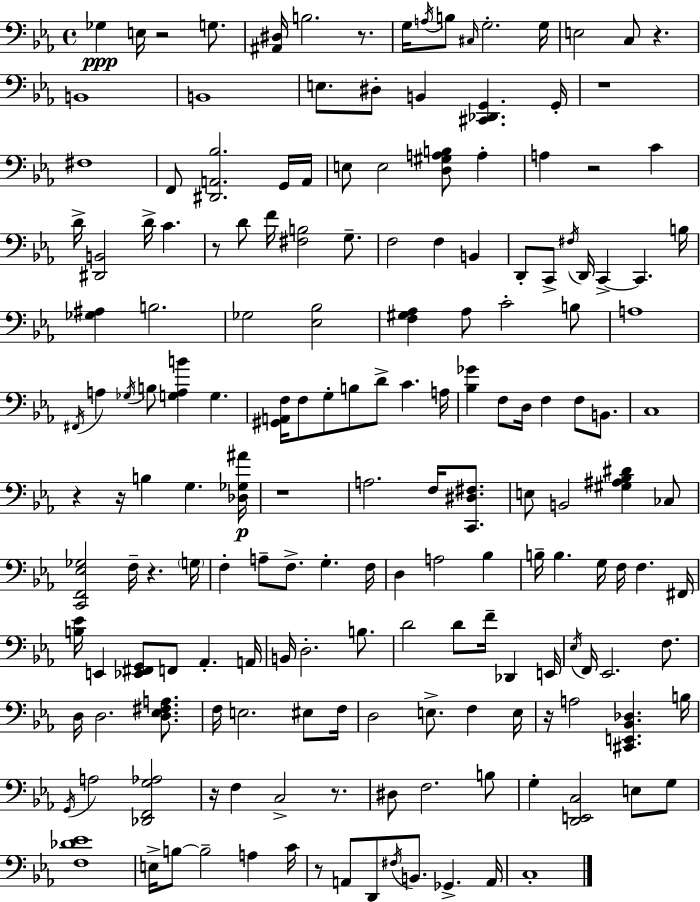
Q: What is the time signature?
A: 4/4